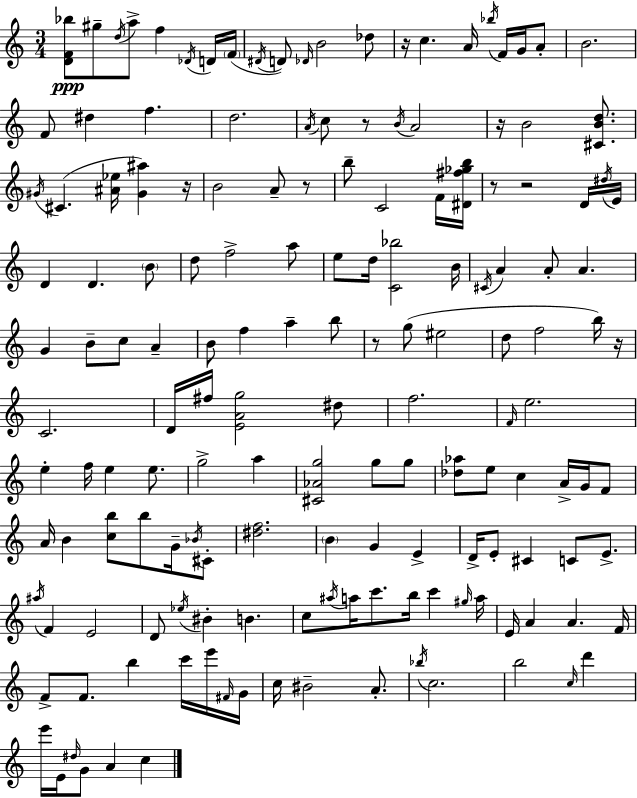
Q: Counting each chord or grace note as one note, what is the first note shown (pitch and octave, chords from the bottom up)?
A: [D4,F4,Bb5]